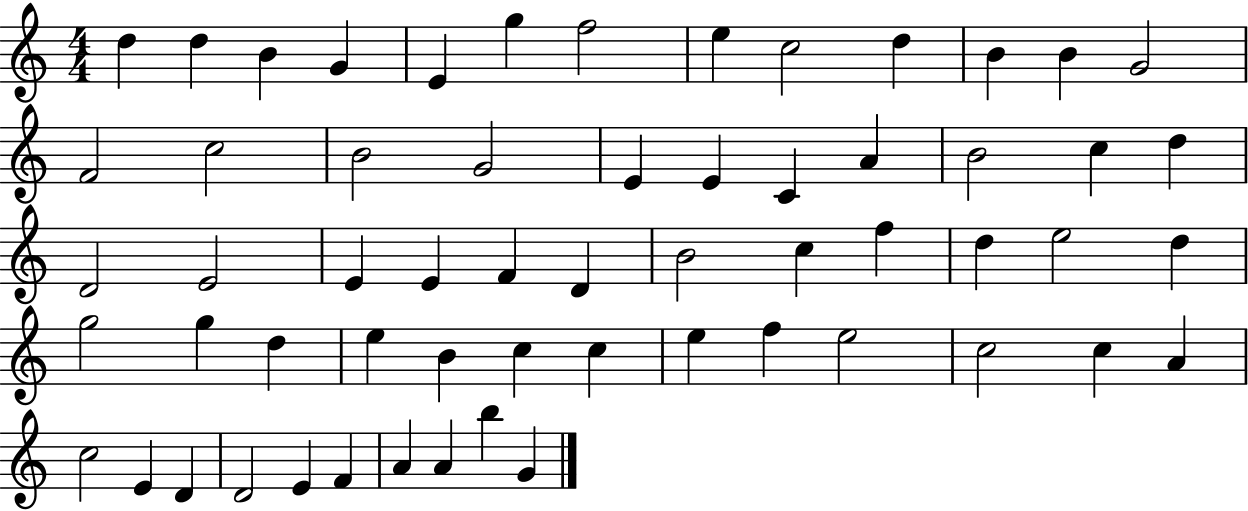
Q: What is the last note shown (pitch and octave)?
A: G4